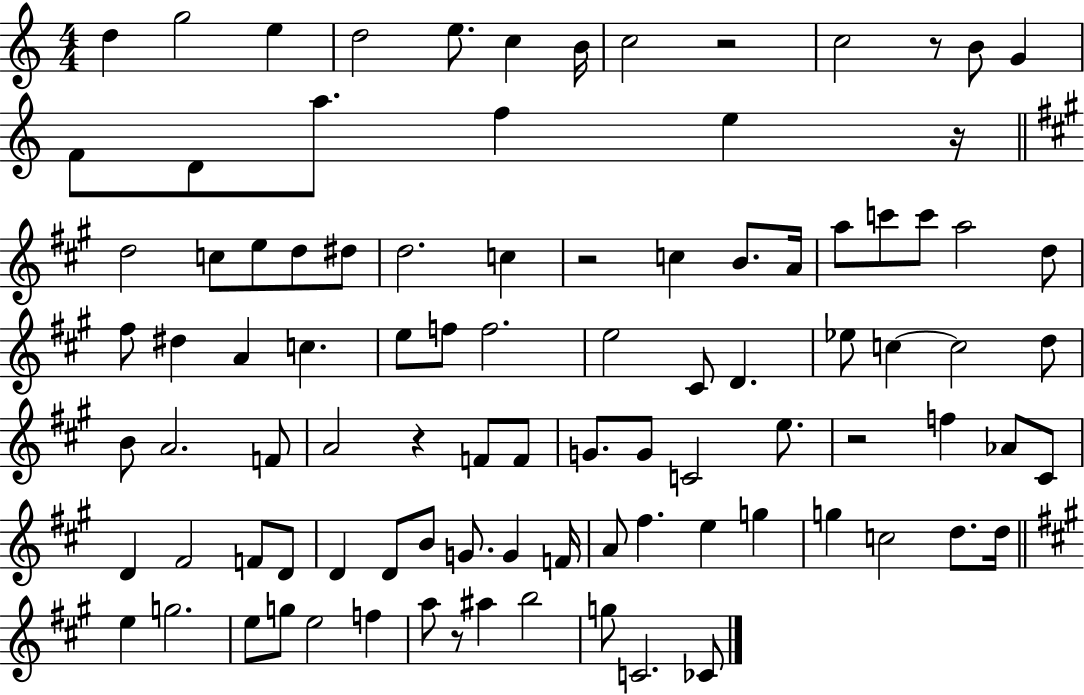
X:1
T:
M:4/4
L:1/8
K:C
d2 g4 e2 | d4 e3/2 c2 B/2 | c4 z4 | c4 z B G2 |
F D a3/2 f2 e2 z/2 ||
K:A
d4 =c e d ^d | d6 =c2 | z4 =c2 B3/2 A/2 | a =c' =c' a4 d |
f ^d2 A2 =c3 | e =f =f6 | e4 C D3 | _e =c2- =c4 d |
B A6 =F | A4 z2 =F =F | =G3/2 =G =C4 e3/2 | z4 =f2 _A C |
D2 F4 =F D | D2 D B =G3/2 =G2 =F/2 | A f3 e2 =g2 | =g2 =c4 d3/2 d/2 ||
K:A
e2 =g6 | e =g e4 =f2 | a z ^a2 b4 | =g =C6 _C |]